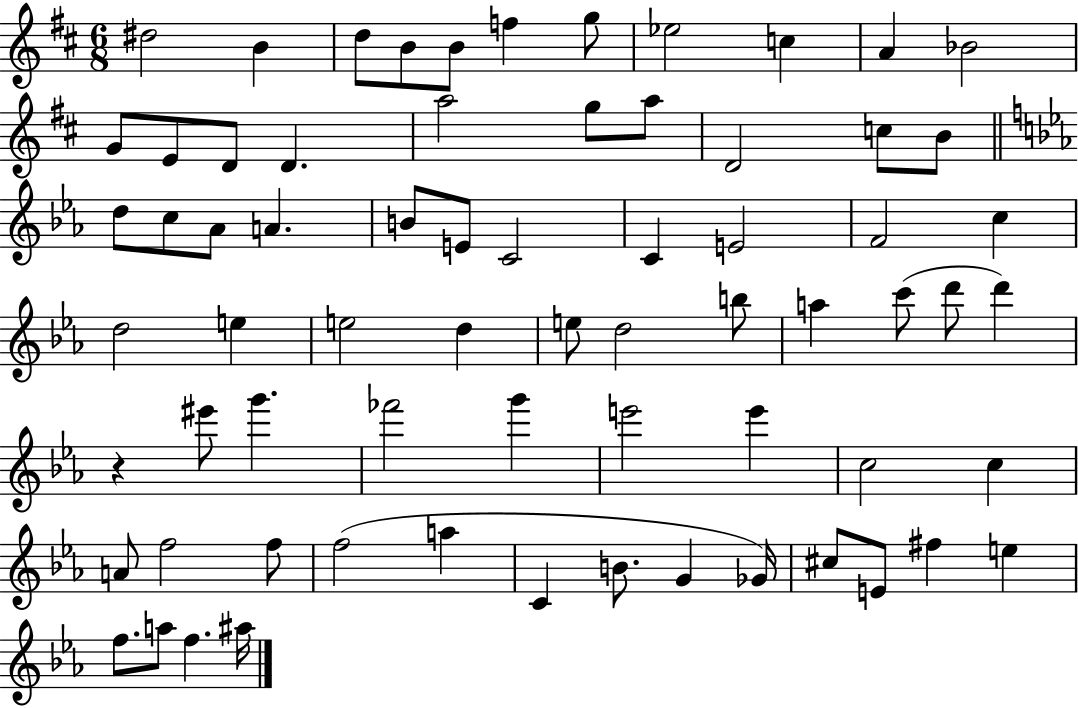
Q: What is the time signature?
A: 6/8